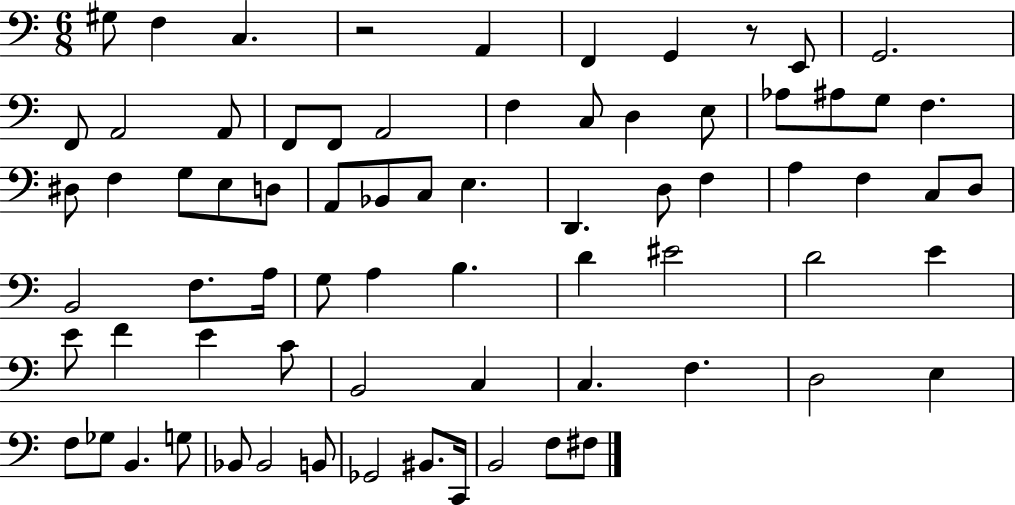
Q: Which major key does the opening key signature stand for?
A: C major